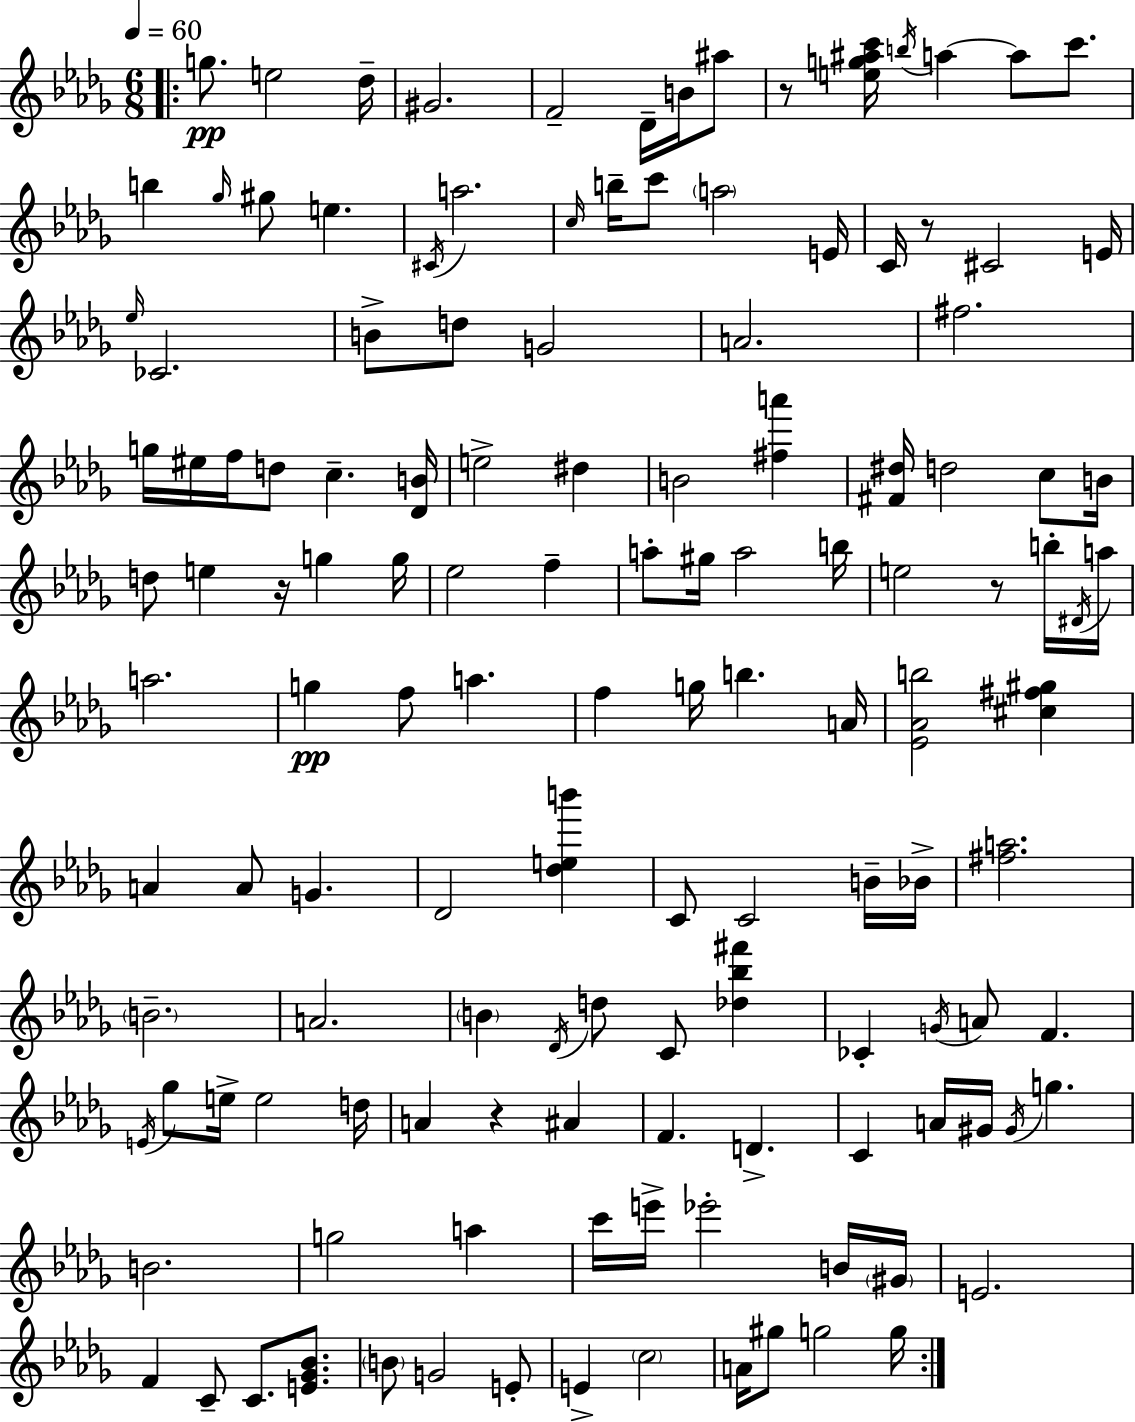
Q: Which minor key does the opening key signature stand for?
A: Bb minor